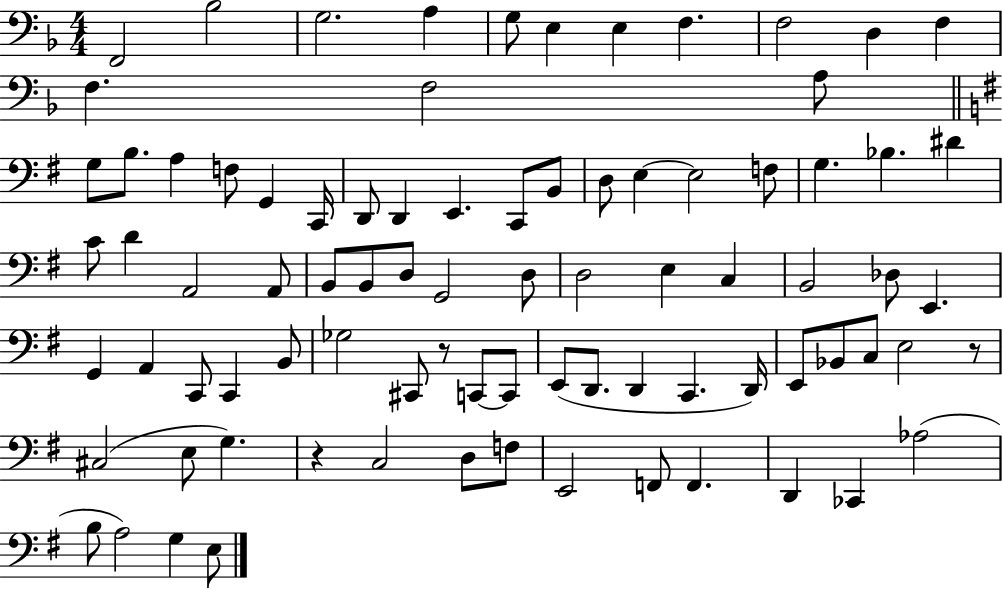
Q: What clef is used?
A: bass